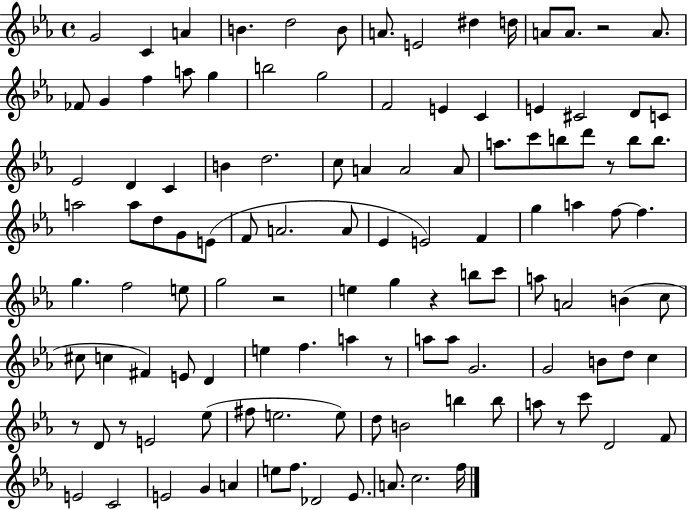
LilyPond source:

{
  \clef treble
  \time 4/4
  \defaultTimeSignature
  \key ees \major
  g'2 c'4 a'4 | b'4. d''2 b'8 | a'8. e'2 dis''4 d''16 | a'8 a'8. r2 a'8. | \break fes'8 g'4 f''4 a''8 g''4 | b''2 g''2 | f'2 e'4 c'4 | e'4 cis'2 d'8 c'8 | \break ees'2 d'4 c'4 | b'4 d''2. | c''8 a'4 a'2 a'8 | a''8. c'''8 b''8 d'''8 r8 b''8 b''8. | \break a''2 a''8 d''8 g'8 e'8( | f'8 a'2. a'8 | ees'4 e'2) f'4 | g''4 a''4 f''8~ f''4. | \break g''4. f''2 e''8 | g''2 r2 | e''4 g''4 r4 b''8 c'''8 | a''8 a'2 b'4( c''8 | \break cis''8 c''4 fis'4) e'8 d'4 | e''4 f''4. a''4 r8 | a''8 a''8 g'2. | g'2 b'8 d''8 c''4 | \break r8 d'8 r8 e'2 ees''8( | fis''8 e''2. e''8) | d''8 b'2 b''4 b''8 | a''8 r8 c'''8 d'2 f'8 | \break e'2 c'2 | e'2 g'4 a'4 | e''8 f''8. des'2 ees'8. | a'8. c''2. f''16 | \break \bar "|."
}